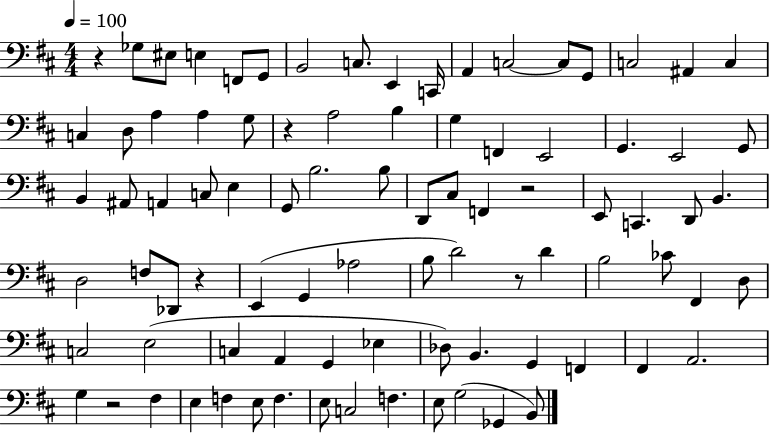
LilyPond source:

{
  \clef bass
  \numericTimeSignature
  \time 4/4
  \key d \major
  \tempo 4 = 100
  r4 ges8 eis8 e4 f,8 g,8 | b,2 c8. e,4 c,16 | a,4 c2~ c8 g,8 | c2 ais,4 c4 | \break c4 d8 a4 a4 g8 | r4 a2 b4 | g4 f,4 e,2 | g,4. e,2 g,8 | \break b,4 ais,8 a,4 c8 e4 | g,8 b2. b8 | d,8 cis8 f,4 r2 | e,8 c,4. d,8 b,4. | \break d2 f8 des,8 r4 | e,4( g,4 aes2 | b8 d'2) r8 d'4 | b2 ces'8 fis,4 d8 | \break c2 e2( | c4 a,4 g,4 ees4 | des8) b,4. g,4 f,4 | fis,4 a,2. | \break g4 r2 fis4 | e4 f4 e8 f4. | e8 c2 f4. | e8 g2( ges,4 b,8) | \break \bar "|."
}